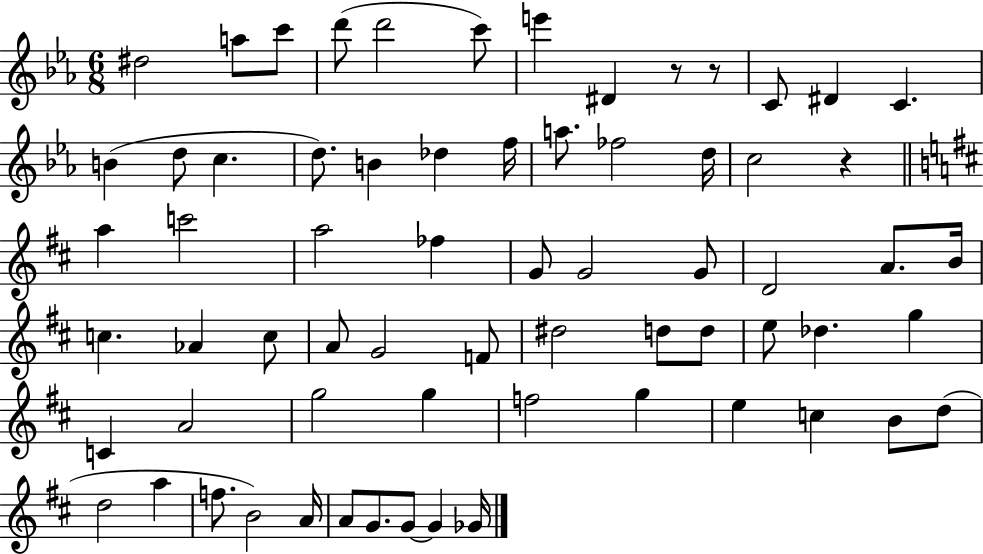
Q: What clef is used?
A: treble